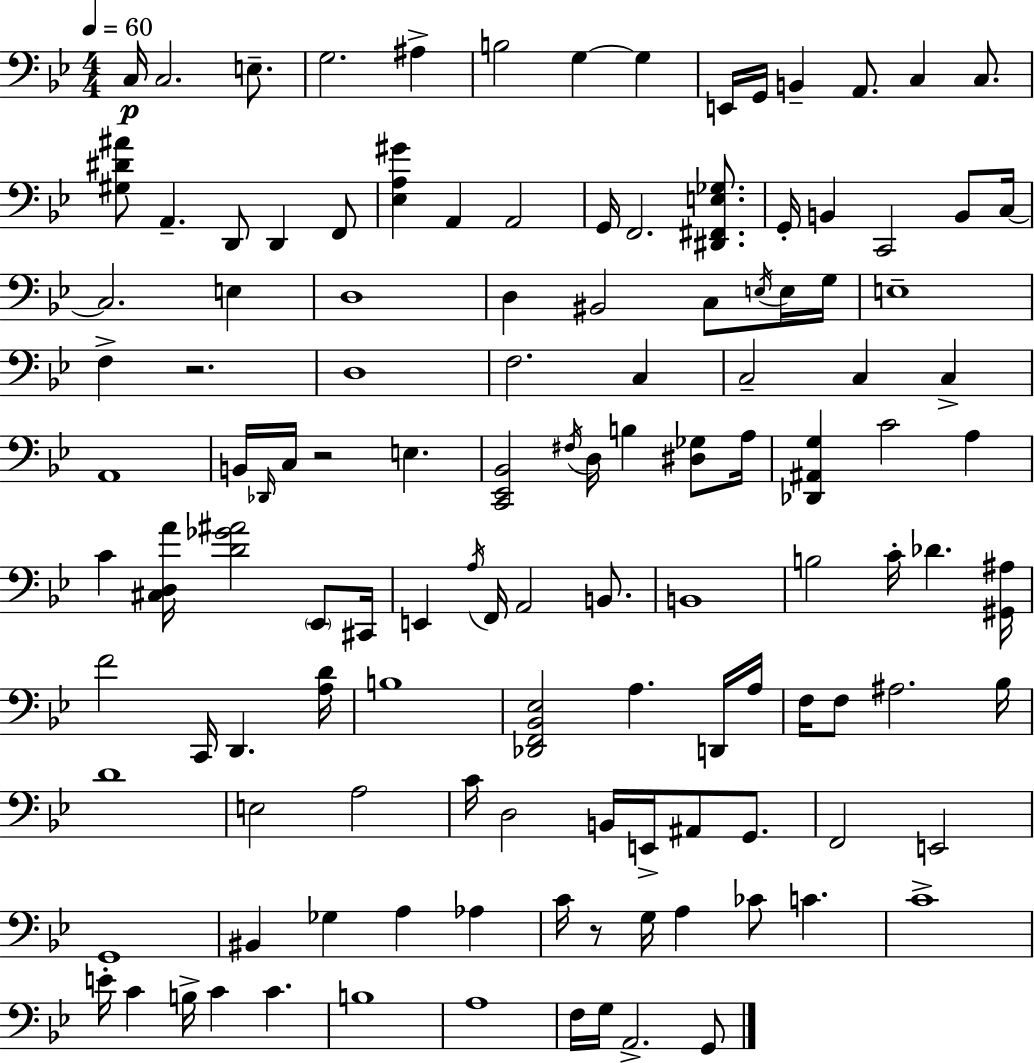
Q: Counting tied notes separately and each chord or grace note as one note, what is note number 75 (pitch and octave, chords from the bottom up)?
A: Db4